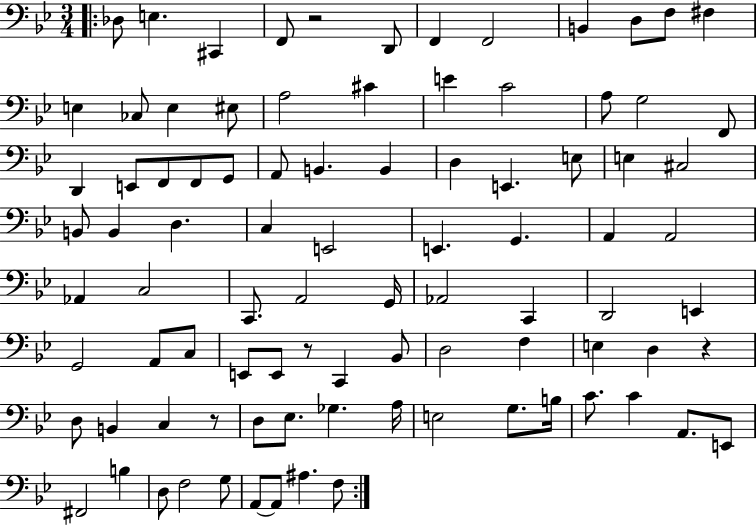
X:1
T:
M:3/4
L:1/8
K:Bb clef=bass
|: _D, =E,3 ^C,,2 | F,, z4 D,, | F,,2 F,,4 | =B,,2 D, F, ^F,2 |
=E,2 _C, =E,2 ^E, | A,4 ^C2 | =E2 C4 | A, G,4 F,, |
D,,2 =E,, F,, F,, G,, | A,, =B,,3 =B,,2 | D,2 =E,,3 =E, | =E,2 ^C,4 |
=B,, =B,,2 D,3 | C,2 =E,,4 | =E,,3 G,,3 | A,,2 A,,4 |
_A,,2 C,4 | C,,3/2 A,,4 G,,/2 | _A,,4 C,,2 | D,,4 =E,,2 |
G,,4 A,, C, | =E,, =E,, z C,,2 B,, | D,4 F,2 | =E,2 D,2 z2 |
D, =B,,2 C,2 z | D, E,3/2 _G,3 A,/2 | =E,4 G,3/2 =B,/2 | C3/2 C2 A,,3/2 =E,, |
^F,,4 =B,2 | D, F,4 G, | A,,- A,, ^A,3 F, :|